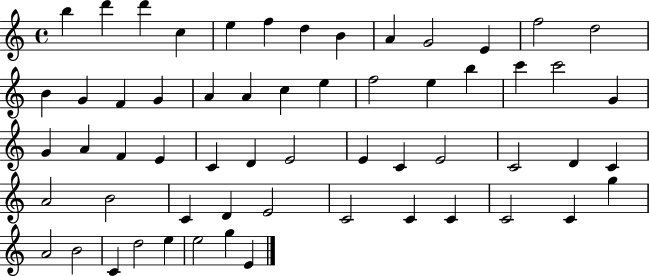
B5/q D6/q D6/q C5/q E5/q F5/q D5/q B4/q A4/q G4/h E4/q F5/h D5/h B4/q G4/q F4/q G4/q A4/q A4/q C5/q E5/q F5/h E5/q B5/q C6/q C6/h G4/q G4/q A4/q F4/q E4/q C4/q D4/q E4/h E4/q C4/q E4/h C4/h D4/q C4/q A4/h B4/h C4/q D4/q E4/h C4/h C4/q C4/q C4/h C4/q G5/q A4/h B4/h C4/q D5/h E5/q E5/h G5/q E4/q